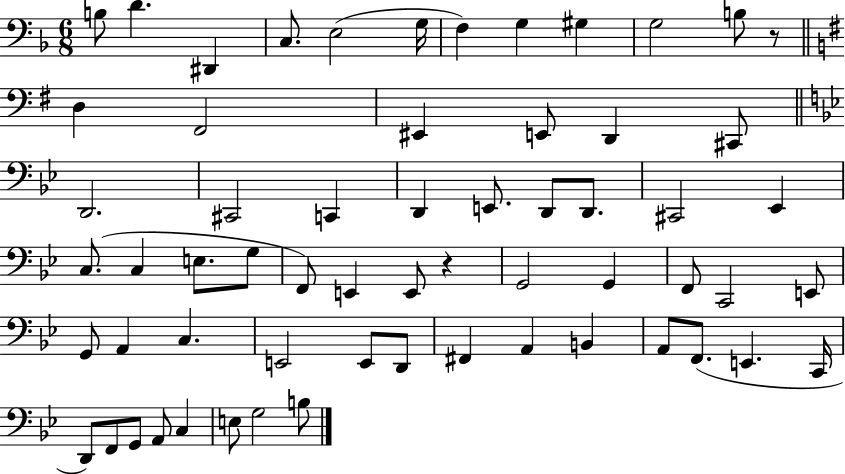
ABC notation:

X:1
T:
M:6/8
L:1/8
K:F clef=bass
=B, D3 ^D,,2 | C,3/2 (E,4 G,/2 | F,2) G,2 ^G,2 | G,4 =B, z ||
K:G clef=bass
D,2 F,,4 | ^E,,2 =E,, D,,2 ^C,, ||
K:Bb clef=bass
D,,6 | ^C,,4 =C,,2 | D,,2 =E,,3/2 D,, D,,3/2 | ^C,,4 E,,2 |
(C,3/2 C,2 =E,3/2 G, | F,,) =E,,2 =E,, z2 | G,,4 G,,2 | F,, C,,4 =E,, |
G,, A,,2 C,3 | =E,,4 =E,, D,, | ^F,,2 A,,2 =B,,2 | A,, (F,,3/2 =E,,3 C,,/2 |
D,,) F,, G,, A,, C,2 | =E, G,4 =B, |]